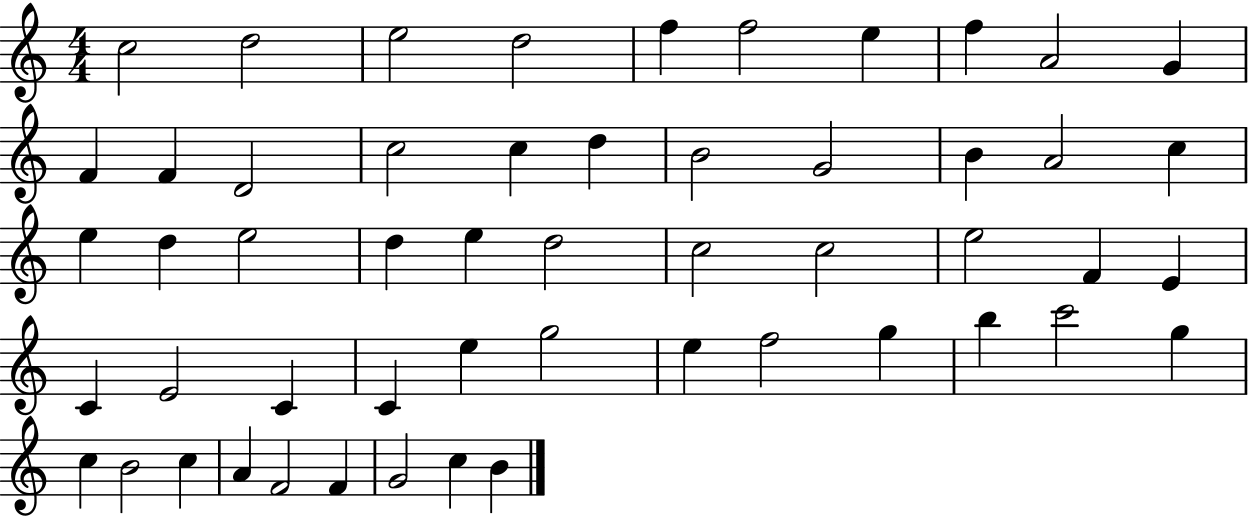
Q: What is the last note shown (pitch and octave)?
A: B4